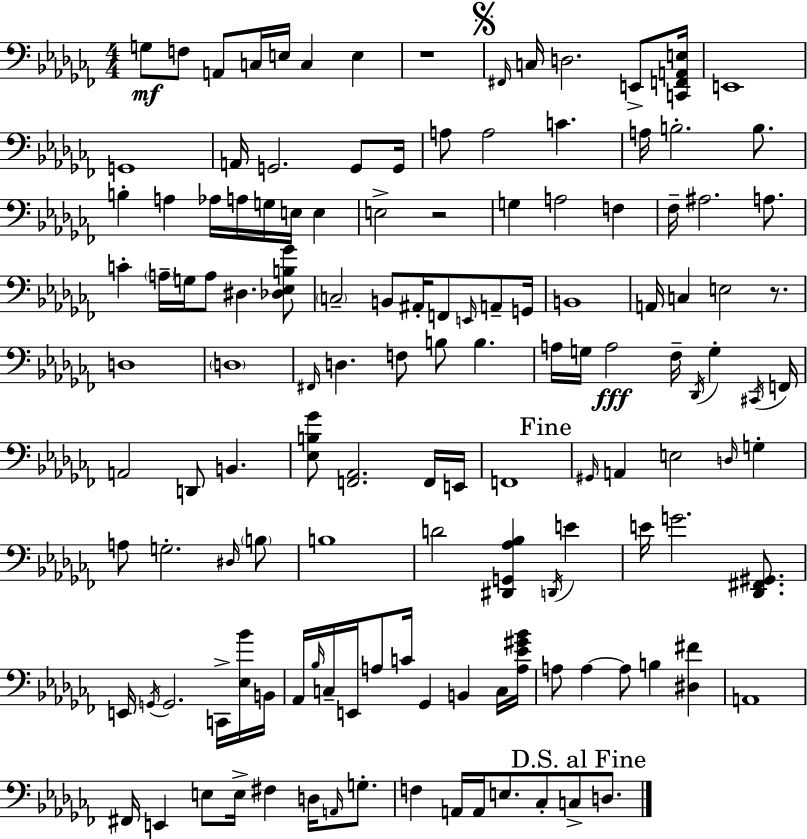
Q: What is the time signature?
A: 4/4